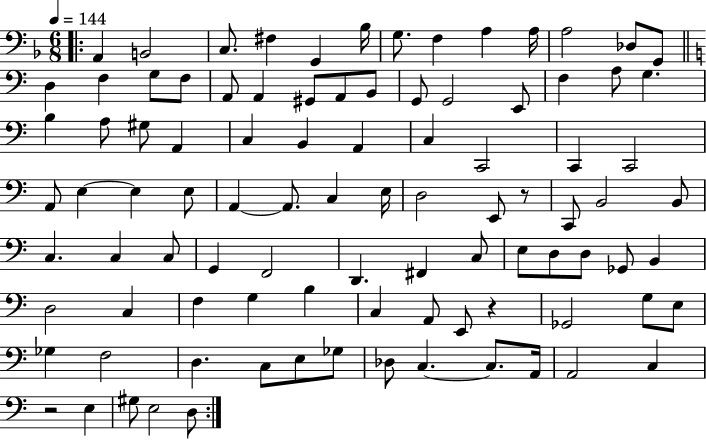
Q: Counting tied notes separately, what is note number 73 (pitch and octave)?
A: E2